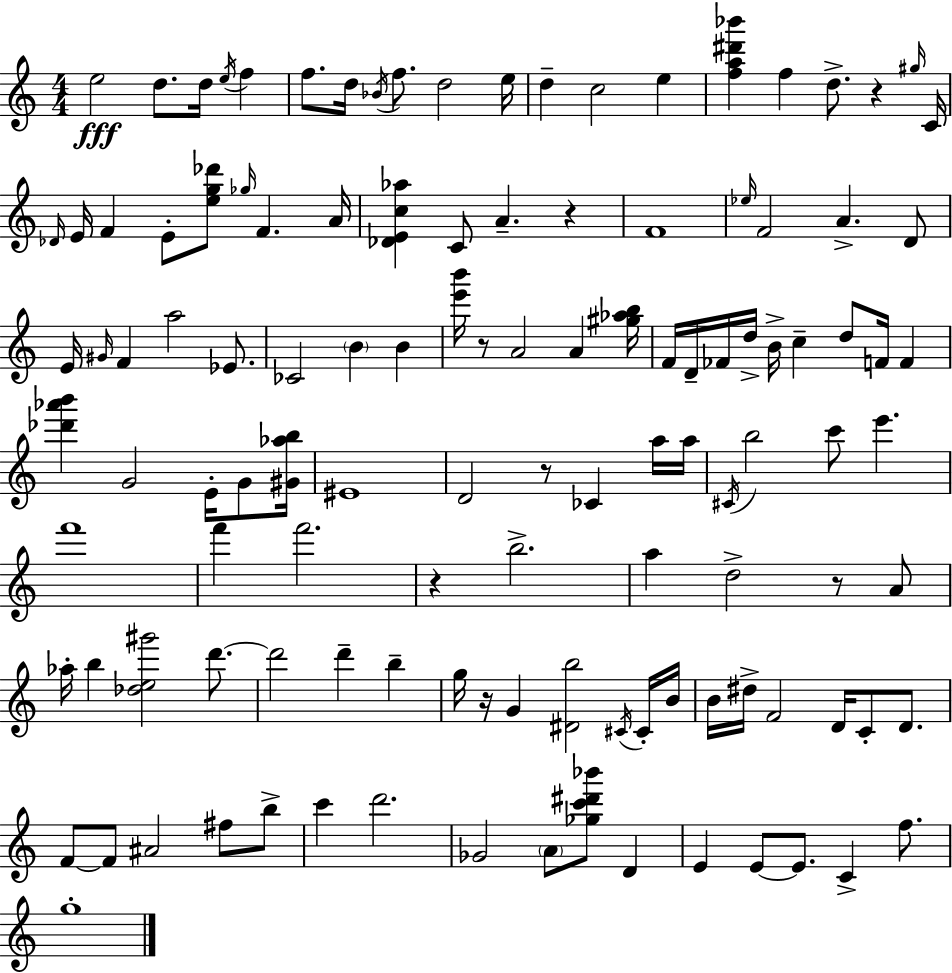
X:1
T:
M:4/4
L:1/8
K:Am
!fff!e4 d3/2 d/2 {/e/2} f2 | f3/2 d/2 {/_B/2} f3/2 d4 e/2 | !tenuto!d2 c4 e2 | [fa^d'_b']2 f2 !accent!=d3/2 z2 {^g/2} C/2 |
{_D/2} E/2 F2 .E [eg_d'] {_g/2} F3 A/2 | [_DEc_a]2 C !tenuto!=A3 z2 | F8 | {_e/2} F4 !accent!A3 D |
E/2 {^G/2} F2 a4 _E3/2 | _C4 B2 B2 | [e'b']/2 z A4 A2 [^g_ab]/2 | F/2 !tenuto!D/2 _F/2 !accent!d/2 !accent!B/2 !tenuto!c2 d =F/2 =F2 |
[_d'_a'b']2 G4 .E/2 G [^G_ab]/2 | ^E8 | D4 z _C2 a/2 a/2 | {/^C/2} b4 =c' e'3 |
f'8 | f'2 f'6 | z2 !accent!b6 | a2 !accent!d4 z A |
._a/2 b2 [_de^g']4 =d'3/2- | d'4 !tenuto!d'2 !tenuto!b2 | g/2 z/2 G2 [^Db]4 {/^C/2} .^C/2 B/2 | B/2 !accent!^d/2 F4 =D/2 .C =D3/2 |
F- F ^A4 ^f !accent!b | c'2 d'6 | _G4 A [_gc'^d'_b'] =D2 | E2 E- E3/2 !accent!C2 f3/2 |
.g8 |]